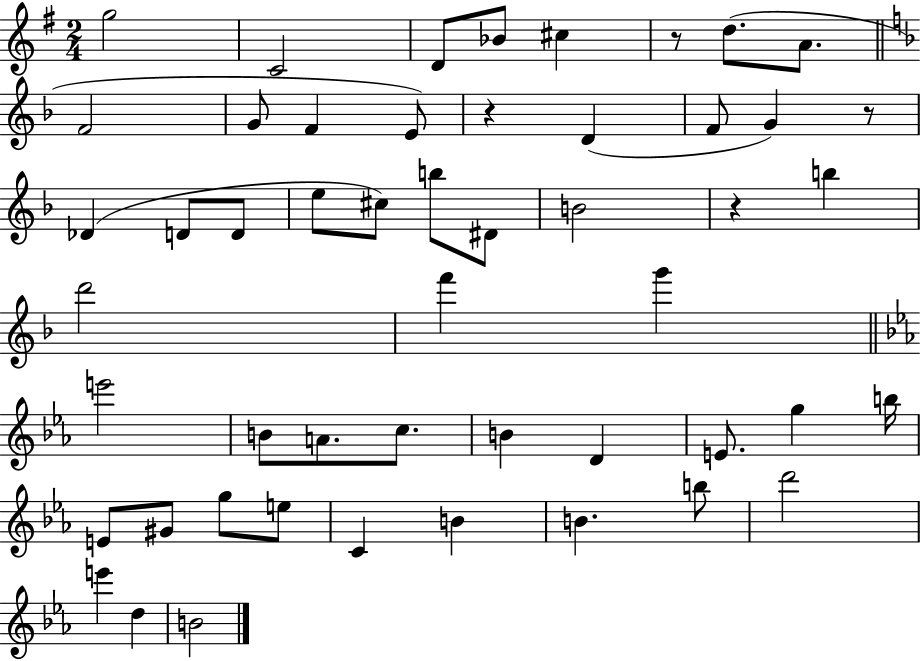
{
  \clef treble
  \numericTimeSignature
  \time 2/4
  \key g \major
  g''2 | c'2 | d'8 bes'8 cis''4 | r8 d''8.( a'8. | \break \bar "||" \break \key f \major f'2 | g'8 f'4 e'8) | r4 d'4( | f'8 g'4) r8 | \break des'4( d'8 d'8 | e''8 cis''8) b''8 dis'8 | b'2 | r4 b''4 | \break d'''2 | f'''4 g'''4 | \bar "||" \break \key ees \major e'''2 | b'8 a'8. c''8. | b'4 d'4 | e'8. g''4 b''16 | \break e'8 gis'8 g''8 e''8 | c'4 b'4 | b'4. b''8 | d'''2 | \break e'''4 d''4 | b'2 | \bar "|."
}